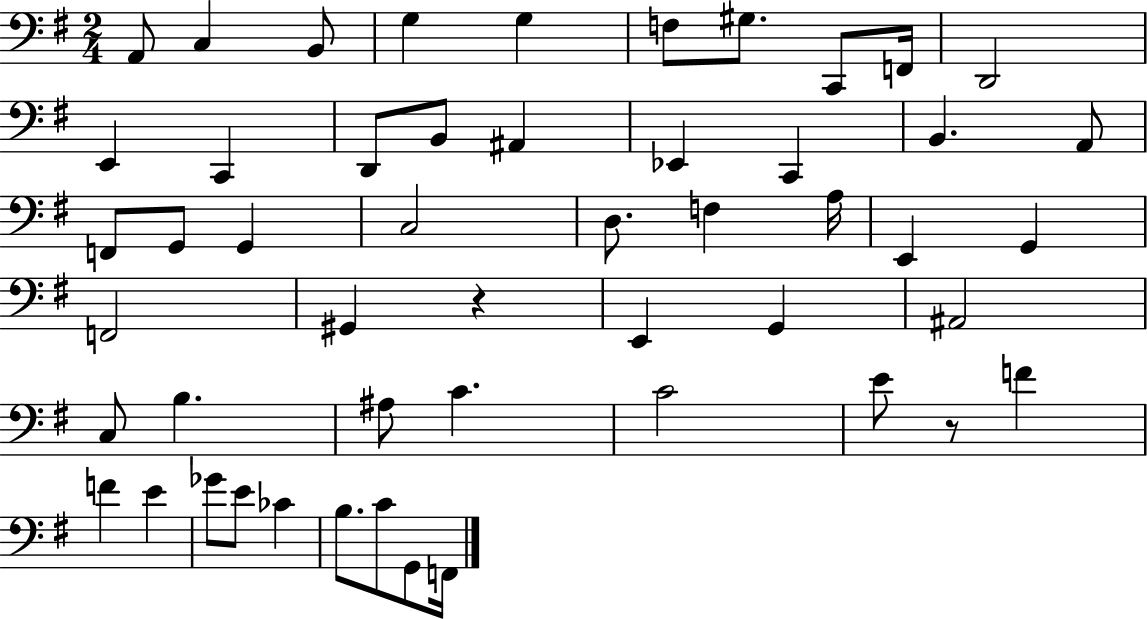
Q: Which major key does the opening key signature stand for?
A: G major